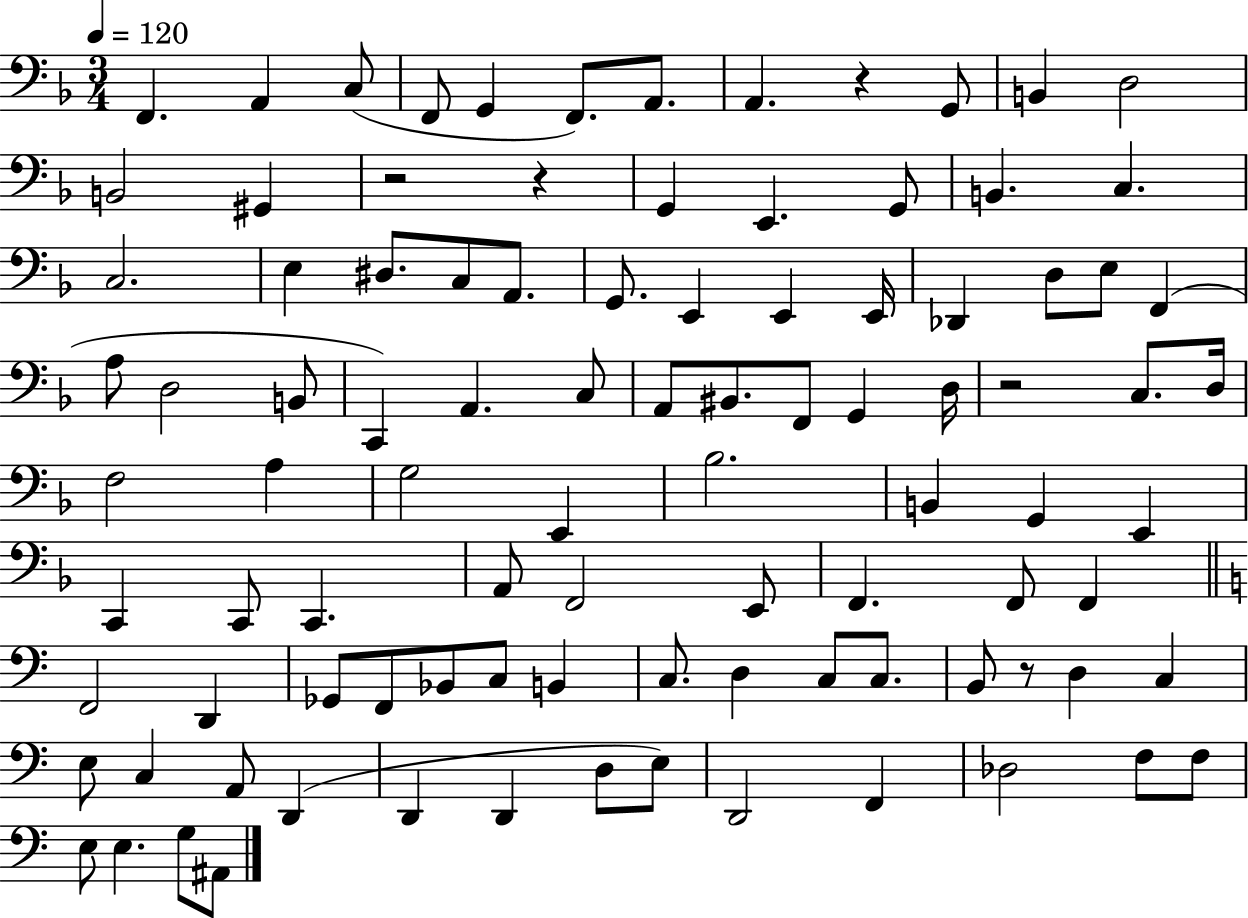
{
  \clef bass
  \numericTimeSignature
  \time 3/4
  \key f \major
  \tempo 4 = 120
  f,4. a,4 c8( | f,8 g,4 f,8.) a,8. | a,4. r4 g,8 | b,4 d2 | \break b,2 gis,4 | r2 r4 | g,4 e,4. g,8 | b,4. c4. | \break c2. | e4 dis8. c8 a,8. | g,8. e,4 e,4 e,16 | des,4 d8 e8 f,4( | \break a8 d2 b,8 | c,4) a,4. c8 | a,8 bis,8. f,8 g,4 d16 | r2 c8. d16 | \break f2 a4 | g2 e,4 | bes2. | b,4 g,4 e,4 | \break c,4 c,8 c,4. | a,8 f,2 e,8 | f,4. f,8 f,4 | \bar "||" \break \key a \minor f,2 d,4 | ges,8 f,8 bes,8 c8 b,4 | c8. d4 c8 c8. | b,8 r8 d4 c4 | \break e8 c4 a,8 d,4( | d,4 d,4 d8 e8) | d,2 f,4 | des2 f8 f8 | \break e8 e4. g8 ais,8 | \bar "|."
}